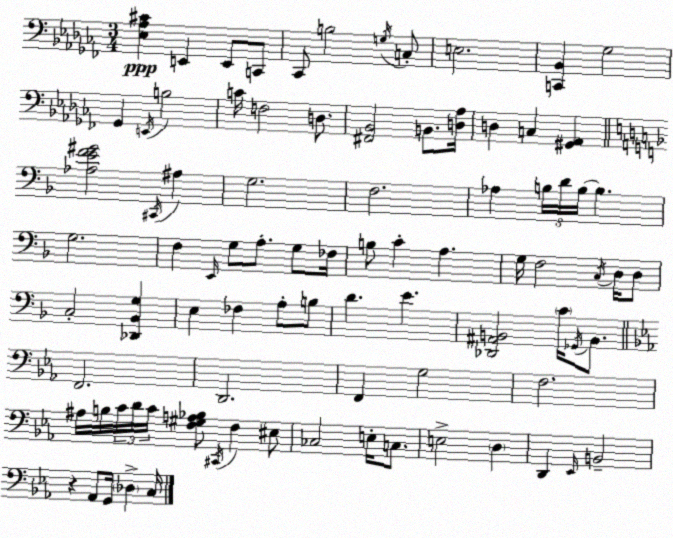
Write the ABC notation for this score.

X:1
T:
M:3/4
L:1/8
K:Abm clef=bass
!ppp![E,A,^C]2 =E,,2 =E,, =C,, | C,, =B,4 {/=G,/2} .=C, | =E,6 | [=C,,B,,]2 G,4 |
G,,2 {/=E,,/2} =B,4 | =C/2 =F,4 =D,3/2 | [^F,,B,,]4 =B,,3/2 [=D,A,]/2 | =D,2 =C,2 [^G,,A,,]2 ||
K:F clef=bass
[_A,EF^G]4 {/^C,,/2} ^A,2 | G,6 | F,6 | _A,2 (3=B,/2 D/2 =B,/2- =B,3 |
G,6 | F,2 {E,,/2} G, .A,3/2 G, _F,/2 | =B, .C2 A,3 | G,/2 F,4 {/C,/2} D,/2 D, |
.C,4 [_D,,B,,G,]2 | E,2 _F,2 .A, =B, | D3 E3 | [_D,,^A,,=B,,]4 C/2 {/_G,,/2} =B,,3/2 ||
K:Eb clef=bass
F,,6 | D,,6 | F,,2 G,4 | F,6 |
^A,/2 =B,/2 (3C/2 D/2 C/2 [F,^G,=A,_B,] {/^C,,/2} F,2 ^E, | _C,4 .=E,/2 =C,3/2 | !accent!=E,4 D,2 | D,,2 {E,,/2} !tenuto!=B,,4 |
z2 A,, G,,/2 !accent!_D,2 C,/2 |]